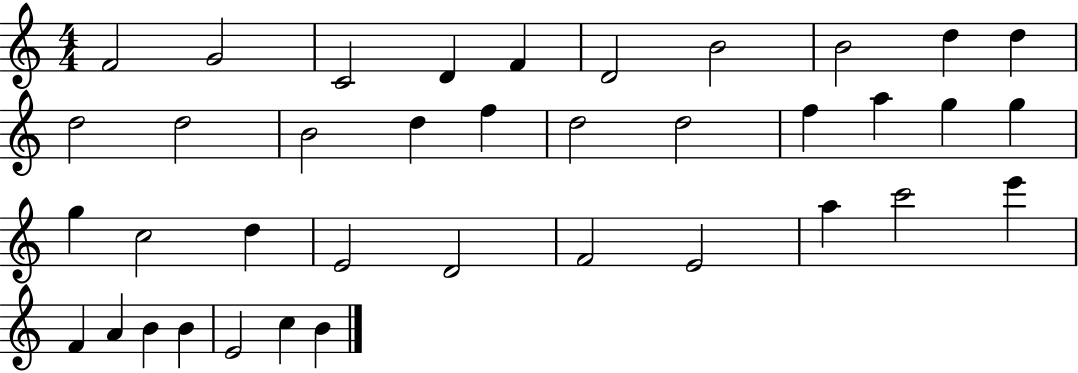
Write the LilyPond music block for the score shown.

{
  \clef treble
  \numericTimeSignature
  \time 4/4
  \key c \major
  f'2 g'2 | c'2 d'4 f'4 | d'2 b'2 | b'2 d''4 d''4 | \break d''2 d''2 | b'2 d''4 f''4 | d''2 d''2 | f''4 a''4 g''4 g''4 | \break g''4 c''2 d''4 | e'2 d'2 | f'2 e'2 | a''4 c'''2 e'''4 | \break f'4 a'4 b'4 b'4 | e'2 c''4 b'4 | \bar "|."
}